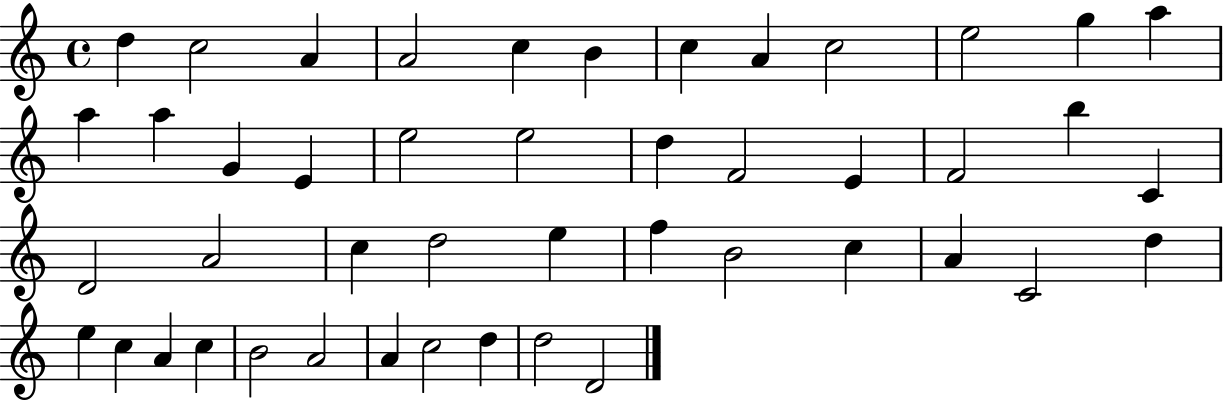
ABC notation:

X:1
T:
M:C
L:1/8
K:C
d2 c4 A2 | A4 c2 B2 | c2 A2 c4 | e4 g2 a2 |
a2 a2 G2 E2 | e4 e4 | d2 F4 E2 | F4 b2 C2 |
D4 A4 | c2 d4 e2 | f2 B4 c2 | A2 C4 d2 |
e2 c2 A2 c2 | B4 A4 | A2 c4 d2 | d4 D4 |]